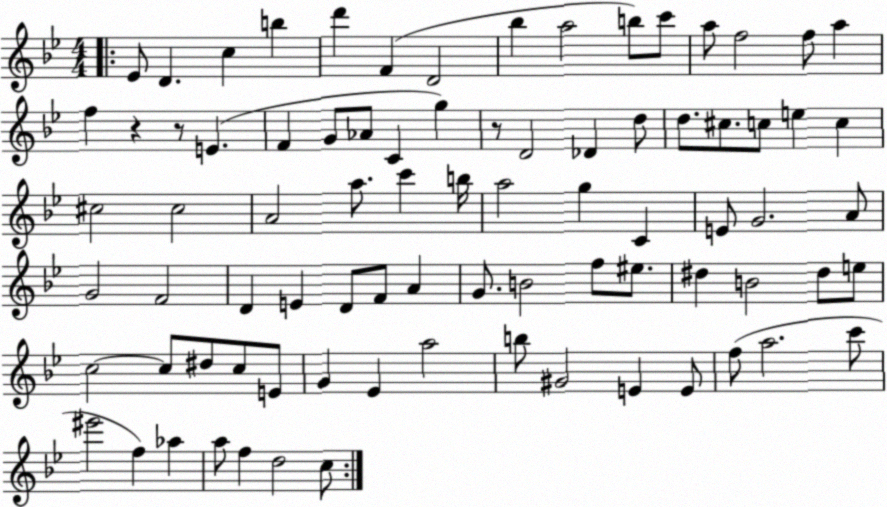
X:1
T:
M:4/4
L:1/8
K:Bb
|: E D3 c2 =b2 | d'2 (F2 D4 | b2 a4 =b) c' | a f4 f a2 |
f2 z2 z (=E3 | F2 G _A C2 g2) | z D4 _D2 =d | d3/2 ^c3/2 =c =e2 =c2 |
^c4 ^c4 | A4 a3/2 c'2 =b/2 | a4 g2 C2 | =E G6 A |
G4 F4 | D2 =E2 D F A2 | G3/2 =B4 f ^e3/2 | ^d2 =B4 ^d =e |
c4- c ^d c =E | G2 E2 a4 | =b ^G4 =E2 =E | (f a6 c' |
^e'4 f2) _a2 | a f2 d4 c :|